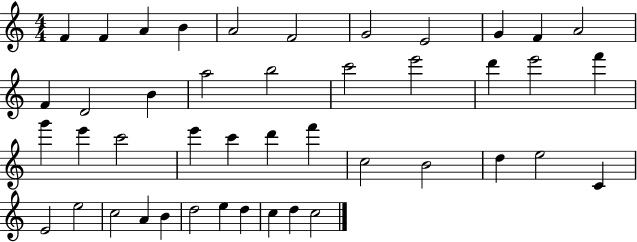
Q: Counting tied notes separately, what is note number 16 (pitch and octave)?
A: B5